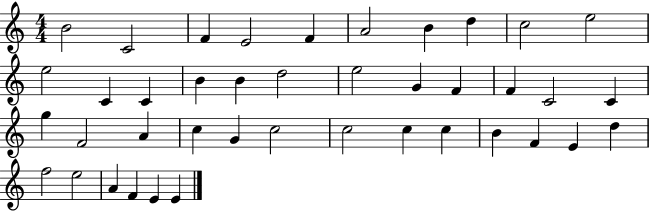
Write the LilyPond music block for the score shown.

{
  \clef treble
  \numericTimeSignature
  \time 4/4
  \key c \major
  b'2 c'2 | f'4 e'2 f'4 | a'2 b'4 d''4 | c''2 e''2 | \break e''2 c'4 c'4 | b'4 b'4 d''2 | e''2 g'4 f'4 | f'4 c'2 c'4 | \break g''4 f'2 a'4 | c''4 g'4 c''2 | c''2 c''4 c''4 | b'4 f'4 e'4 d''4 | \break f''2 e''2 | a'4 f'4 e'4 e'4 | \bar "|."
}